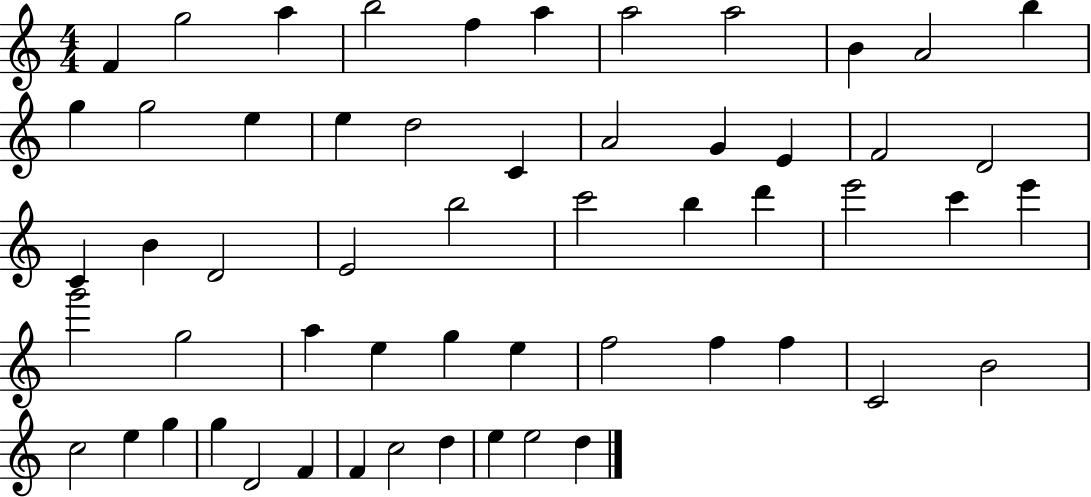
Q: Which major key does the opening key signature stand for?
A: C major